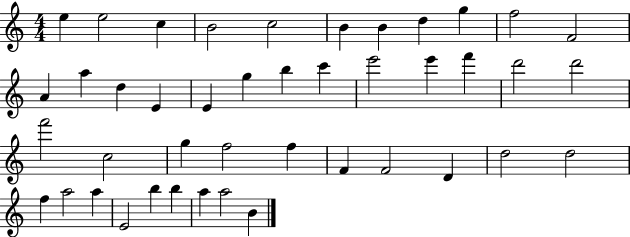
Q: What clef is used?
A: treble